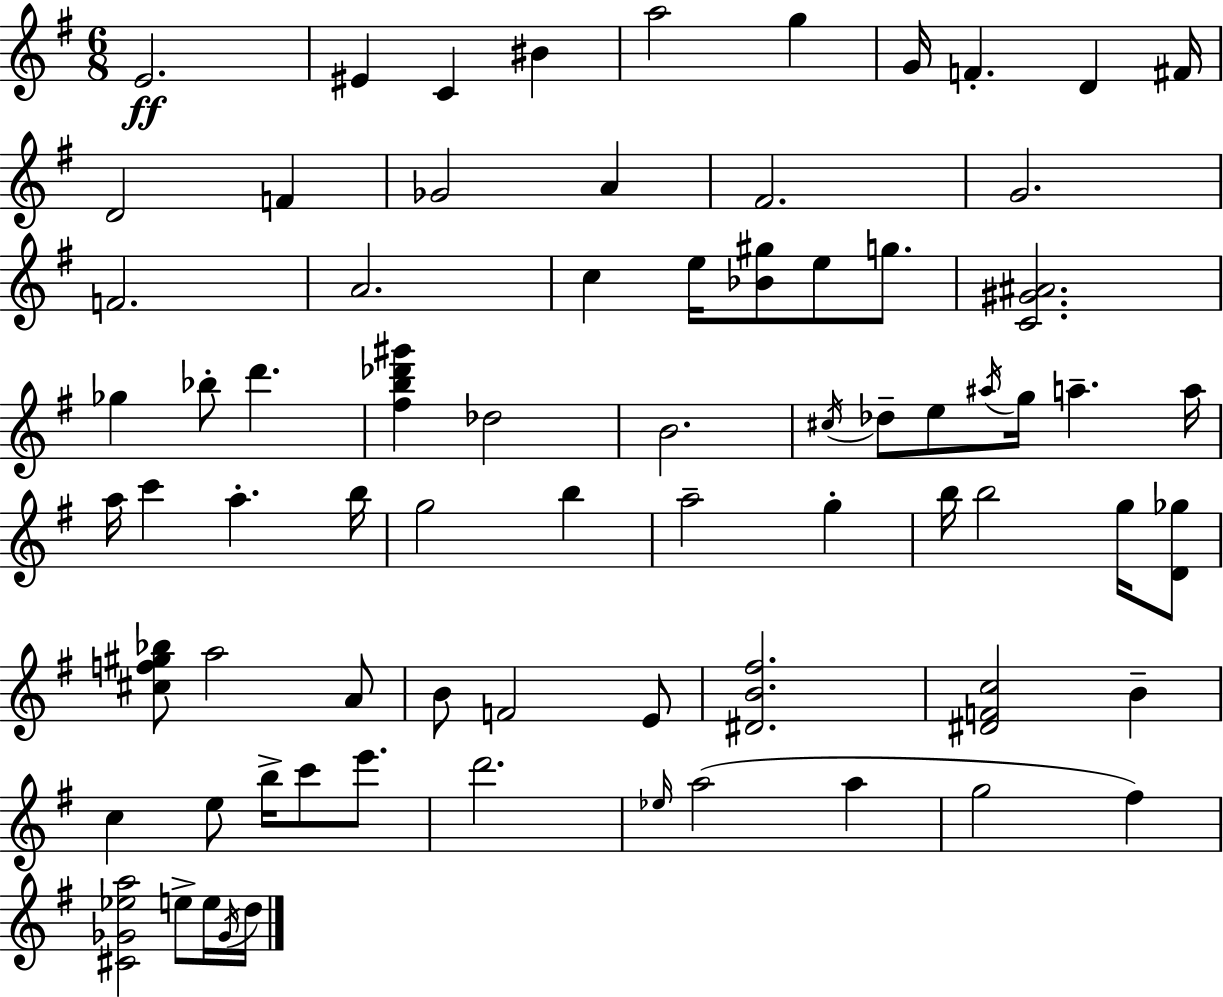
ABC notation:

X:1
T:
M:6/8
L:1/8
K:G
!ff!E6 | ^E2 C2 ^B2 | a4 g2 | G/2 .=F3 D2 ^F/2 |
D4 =F2 | _G4 A2 | F6 | G6 |
=F6 | A6 | c2 e/2 [_B^g] e =g3/2 | [C^G^A]6 |
_g2 ._b d'3 | [fb_d'^g']2 _d4 | B6 | {/^c/2} !tenuto!_d e {/^a/2} g/2 !tenuto!=a3 =a/2 |
a/2 c'2 .a3 b/2 | g4 b2 | !tenuto!a4 .g2 | b/2 b4 g/2 [D_g] |
[^c=f^g_b] a4 A | B =F4 E | [^DBf]6 | [^D=Fc]4 !tenuto!B2 |
c2 e !accent!b/2 c' e'3/2 | d'6 | {_e/2} (a4 a2 | g4 f2) |
[^C_G_ea]4 !accent!=e =e/2 {/_G/2} d/2 |]